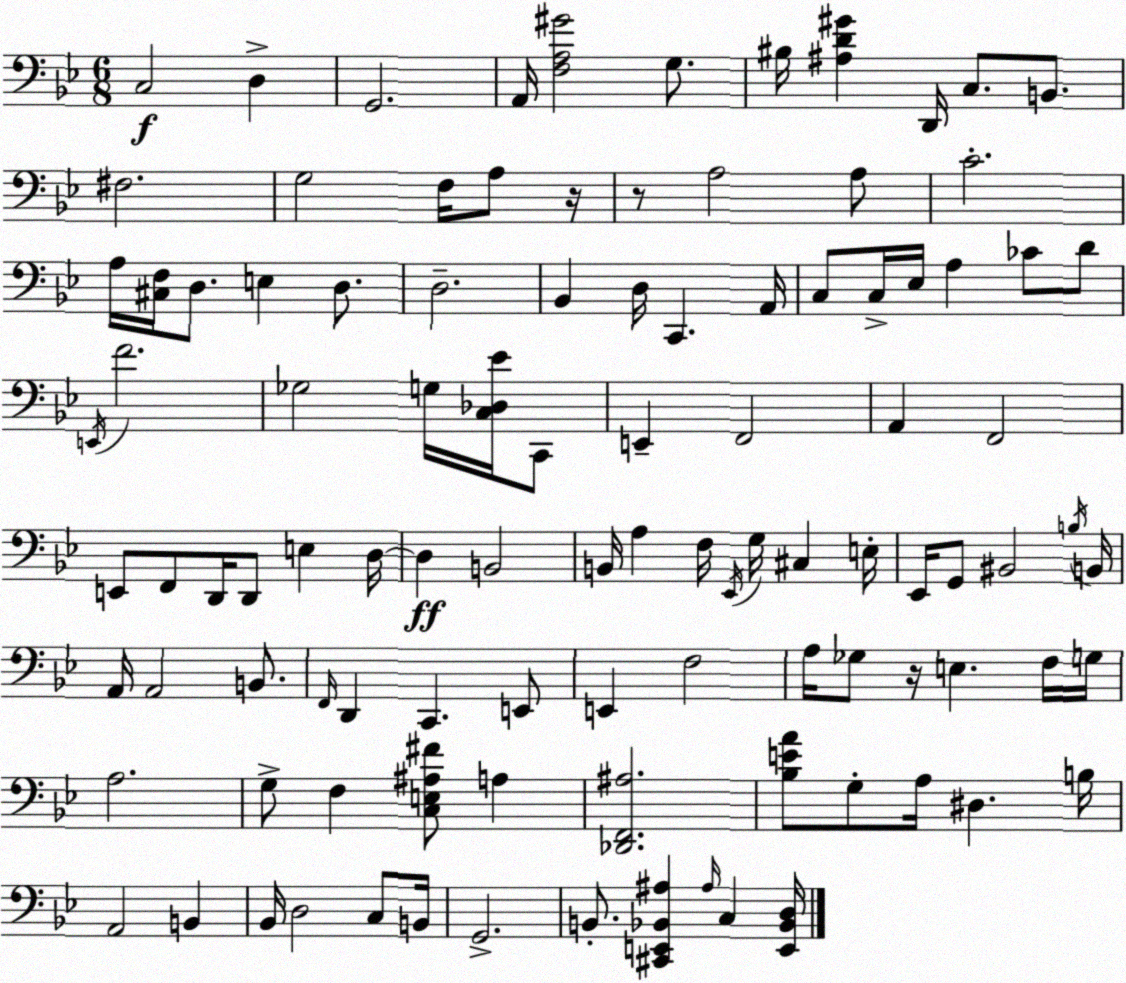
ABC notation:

X:1
T:
M:6/8
L:1/8
K:Gm clef=bass
!f!C,4 !accent!D,2 | G,,6 | A,,/2 [F,A,^G]4 =G,3/2 | ^B,/2 [^A,D^G]2 D,,/2 C,3/2 =B,,3/2 |
^F,6 | G,4 F,/2 A, z/2 | z A,4 A, | .C6 |
A,/2 [^C,F,]/2 D,3/2 =E,2 D,3/2 | !tenuto!D,6 | B,,2 D,/2 C,,3 A,,/2 | C, !accent!C,/2 E,/2 A,2 _C D |
{/=E,,/2} F6 | _G,4 =G,/2 [C,_D,E]/2 C,, | !tenuto!=E,,2 F,,4 | A,,2 F,,4 |
=E,, F,, D,,/2 D,, =E,2 D,/2- | !ff!D,2 =B,,4 | =B,,/2 A,2 F,/2 {/E,,/2} G,/2 ^C,2 .=E,/2 | E,,/2 G,, ^B,,4 {/=B,/2} =B,,/2 |
A,,/2 A,,4 =B,,3/2 | {F,,/2} D,,2 C,,3 =E,, | =E,,2 F,4 | A,/2 _G, z/2 =E,3 F,/2 =G,/2 |
A,6 | !accent!G, F,2 [C,=E,^A,^F] =A,2 | [_D,,F,,^A,]6 | [B,=EA] .G, A,/2 ^D,3 =B,/2 |
A,,4 =B,,2 | B,,/2 D,4 C, =B,,/2 | !accent!G,,6 | .=B,,3/2 [^C,,=E,,_B,,^A,]2 {^A,/2} =C,2 [=E,,_B,,D,]/2 |]